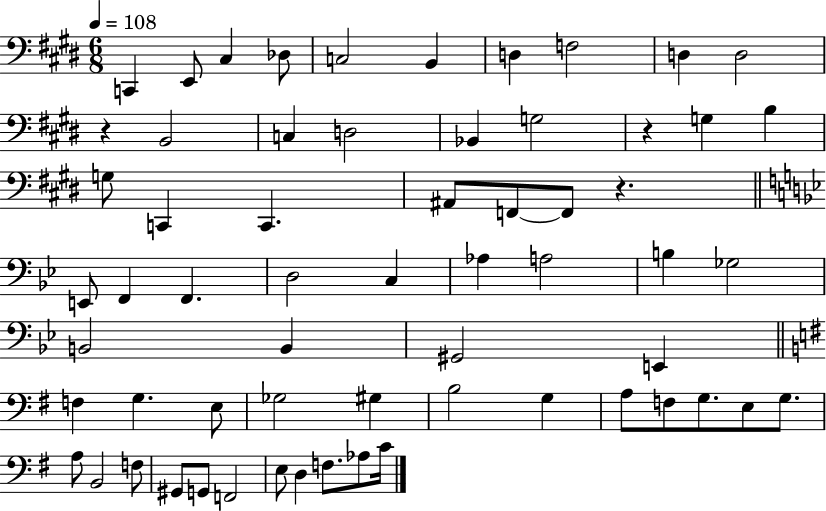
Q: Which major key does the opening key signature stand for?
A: E major